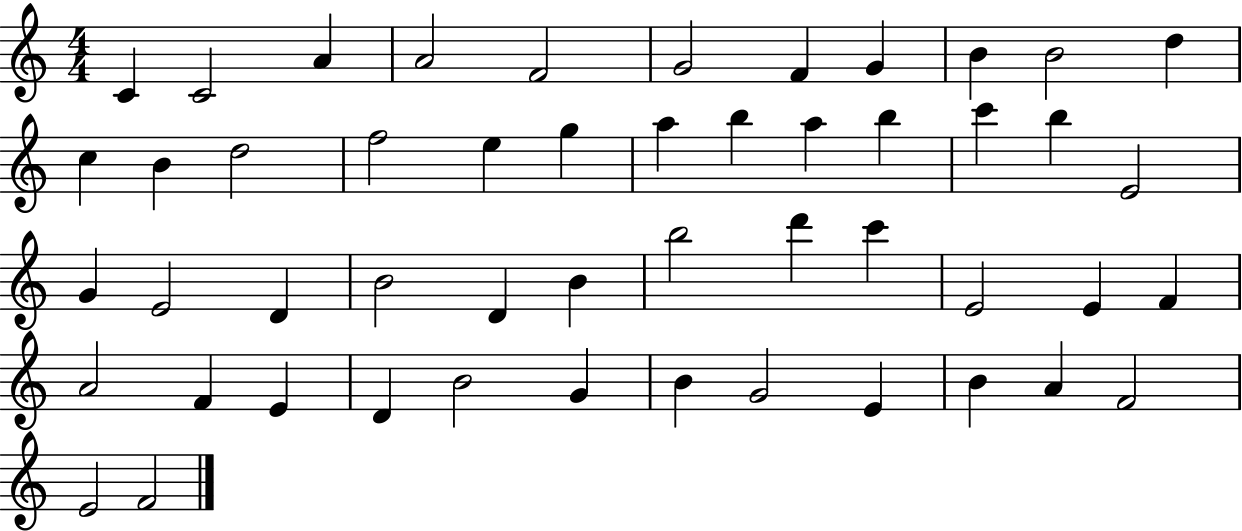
C4/q C4/h A4/q A4/h F4/h G4/h F4/q G4/q B4/q B4/h D5/q C5/q B4/q D5/h F5/h E5/q G5/q A5/q B5/q A5/q B5/q C6/q B5/q E4/h G4/q E4/h D4/q B4/h D4/q B4/q B5/h D6/q C6/q E4/h E4/q F4/q A4/h F4/q E4/q D4/q B4/h G4/q B4/q G4/h E4/q B4/q A4/q F4/h E4/h F4/h